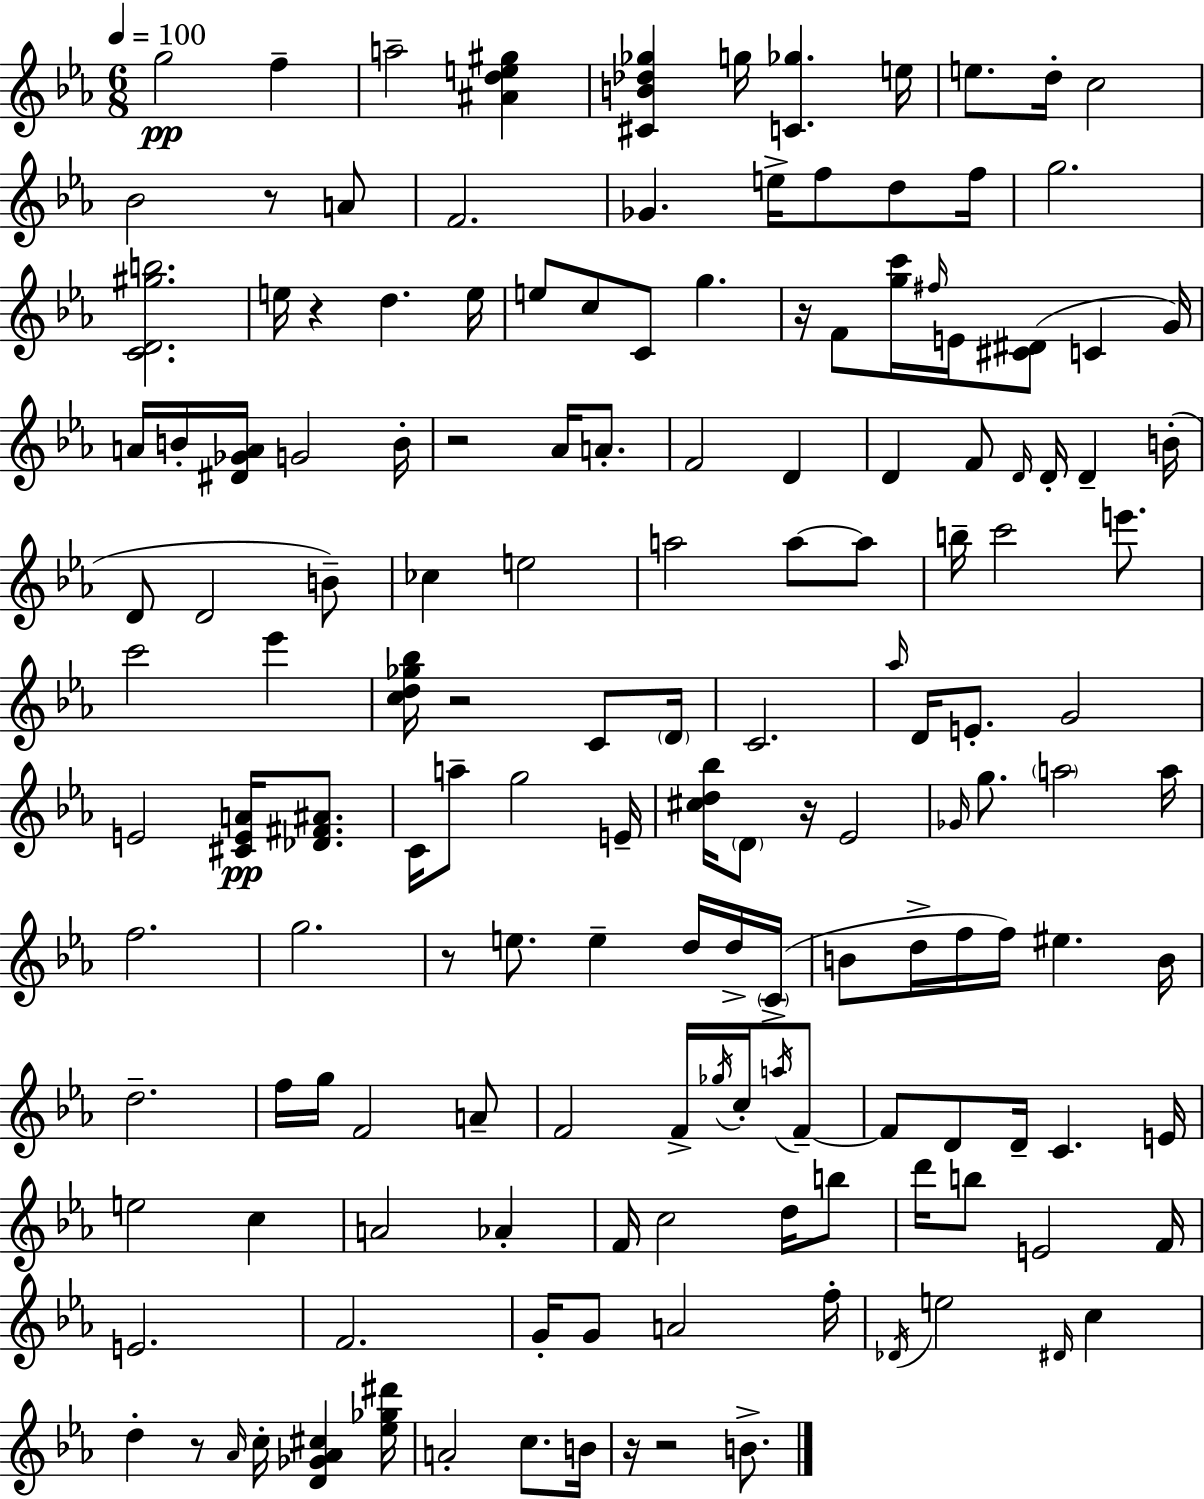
X:1
T:
M:6/8
L:1/8
Q:1/4=100
K:Cm
!pp!g4 !tenuto!f2 | !tenuto!=a4 [^Ad=e^g]2 | [^C=B_d_g]2 =g/2 [=C_g]3 =e/2 | =e3/2 .d/2 c4 |
B4 z =A | F6 | _G3 !accent!=e/2 f d f/2 | g6 |
[CD^g=b]6 | =e/2 z2 d3 =e/2 | =e c C g3 | z/2 F [gc']/2 {^f/2} =E/2 ([^C^D] =C2 G/2) |
=A/2 .=B/2 [^D_G=A]/2 =G4 .=B/2 | z4 A/2 .=A3/2 | F4 D2 | D2 F {D/2} .D/2 !tenuto!D2 (.=B/2 |
D D4 !tenuto!=B) | _c2 =e4 | =a4 =a- =a | !tenuto!=b/2 c'4 =e'3/2 |
c'4 e'2 | [cd_gb]/2 z4 C D/2 | C6 | {a/2} D/2 .=E3/2 G4 |
=E4 !pp![^C=E=A]/2 [_D^F^A]3/2 | C/2 !tenuto!=a g4 !tenuto!=E/2 | [^cdb]/2 D z/2 E4 | {_G/2} =g3/2 =a4 =a/2 |
f6 | g6 | z =e3/2 !tenuto!=e2 d/2 !accent!d/2 (!accent!C/2 | =B !accent!d/2 f/2 f/2) ^e3 =B/2 |
!tenuto!d6 | f/2 g/2 F4 !tenuto!=A | F4 !accent!F/2 {/_g/2} .c/2 {/=a/2} !tenuto!F- | F D !tenuto!D/2 C3 =E/2 |
=e4 c2 | =A4 ._A2 | F/2 c4 d/2 =b | d'/2 =b =E4 F/2 |
=E6 | F6 | .G/2 G =A4 .f/2 | {/_D/2} =e4 {^D/2} c2 |
.d2 z {A/2} .c/2 [D_GA^c]2 [e_g^d']/2 | .=A4 c3/2 =B/2 | z/2 z4 !accent!=B3/2 |]